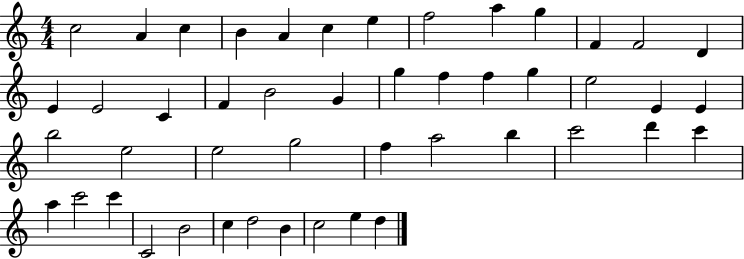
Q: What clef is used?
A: treble